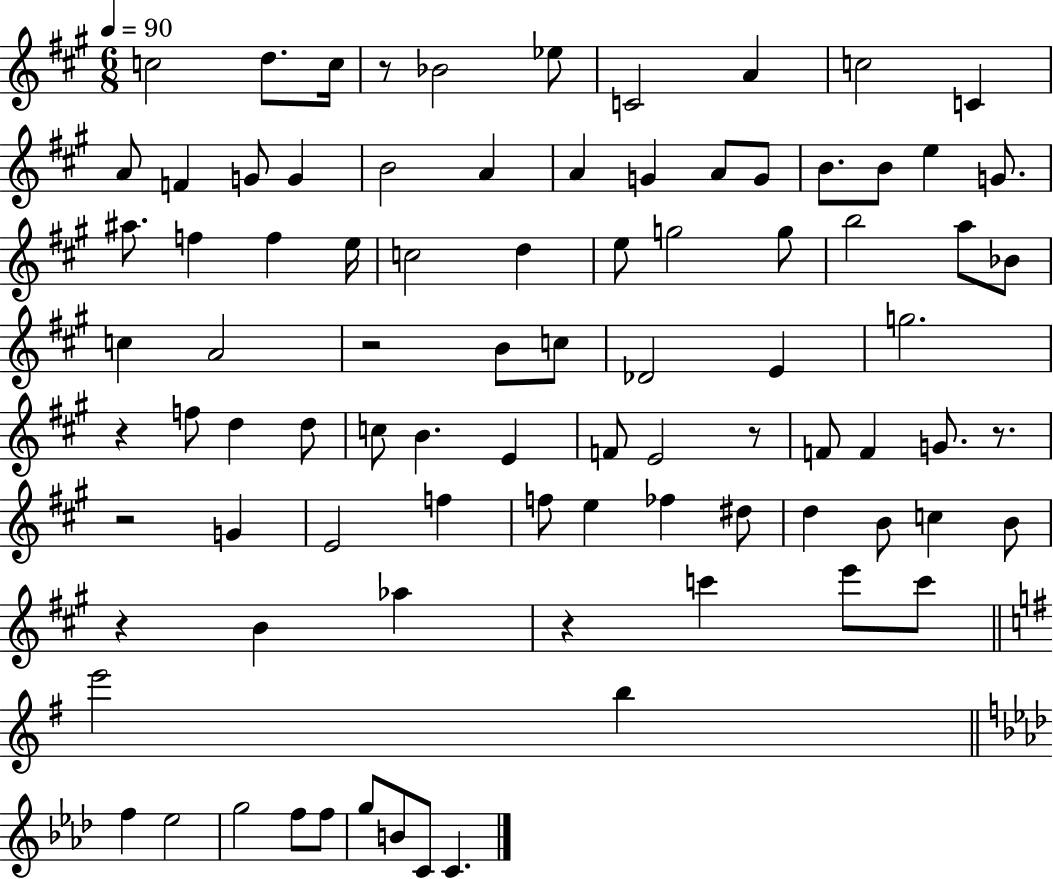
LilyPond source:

{
  \clef treble
  \numericTimeSignature
  \time 6/8
  \key a \major
  \tempo 4 = 90
  c''2 d''8. c''16 | r8 bes'2 ees''8 | c'2 a'4 | c''2 c'4 | \break a'8 f'4 g'8 g'4 | b'2 a'4 | a'4 g'4 a'8 g'8 | b'8. b'8 e''4 g'8. | \break ais''8. f''4 f''4 e''16 | c''2 d''4 | e''8 g''2 g''8 | b''2 a''8 bes'8 | \break c''4 a'2 | r2 b'8 c''8 | des'2 e'4 | g''2. | \break r4 f''8 d''4 d''8 | c''8 b'4. e'4 | f'8 e'2 r8 | f'8 f'4 g'8. r8. | \break r2 g'4 | e'2 f''4 | f''8 e''4 fes''4 dis''8 | d''4 b'8 c''4 b'8 | \break r4 b'4 aes''4 | r4 c'''4 e'''8 c'''8 | \bar "||" \break \key g \major e'''2 b''4 | \bar "||" \break \key f \minor f''4 ees''2 | g''2 f''8 f''8 | g''8 b'8 c'8 c'4. | \bar "|."
}